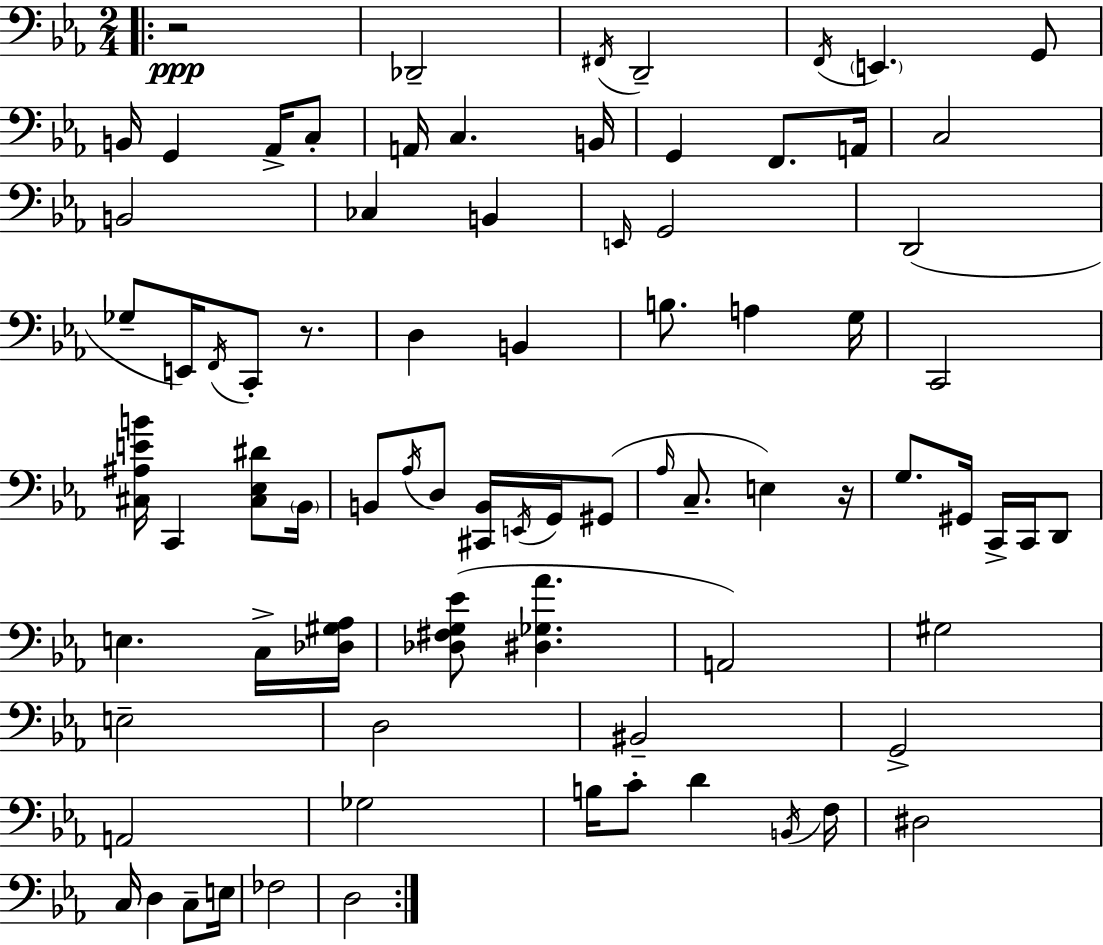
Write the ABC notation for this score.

X:1
T:
M:2/4
L:1/8
K:Cm clef=bass
|: !ppp!z4 | !tenuto!_D,,4 | {/^F,,/2} !tenuto!D,,4 | {/F,,/2} =E,,3 G,, |
=B,,/2 G,,2 !accent!A,,/2 .C, | =A,,/2 C,3 =B,,/2 | G,,2 F,,3/2 =A,,/2 | C,4 |
=B,,4 | _C,2 =B,,2 | {=E,,/2} G,,4 | (D,,4 |
!tenuto!_G, =E,,/2) {/F,,/2} .C,, z3/2 | D,2 =B,,2 | =B,3/2 =A,2 G,/2 | C,,4 |
[^C,^A,=E=B]/2 =C,,2 [^C,_E,^D] _B,,/2 | =B,, {/A,/2} D, [^C,,=B,,]/2 {/=E,,/2} G,,/2 (^G,, | {A,/2} !tenuto!C,3/2 =E,2) z/2 | G,3/2 ^G,,/2 !accent!C,,/2 C,,/2 D,, |
=E,3 !accent!C,/2 [_D,^G,A,]/2 | ([_D,^F,G,E] [^D,_G,A]3 | =A,,4) | ^G,4 |
!tenuto!=E,4 | D,4 | !tenuto!^B,,4 | !accent!G,,4 |
=A,,4 | _G,4 | =B,/2 .C D2 {/=B,,/2} F,/2 | ^D,4 |
C,/2 D,2 !tenuto!C, =E,/2 | _F,4 | D,4 :|